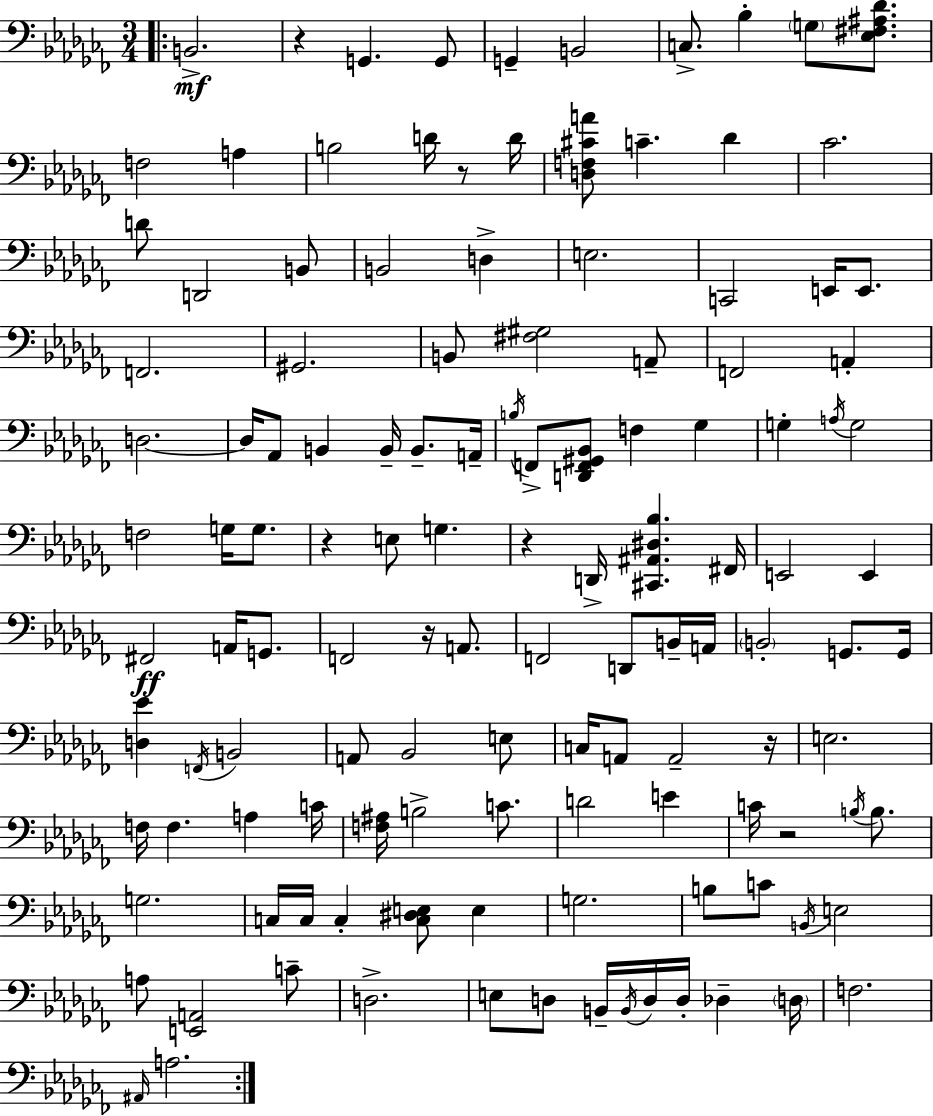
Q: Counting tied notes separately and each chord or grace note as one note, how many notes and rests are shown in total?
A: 126